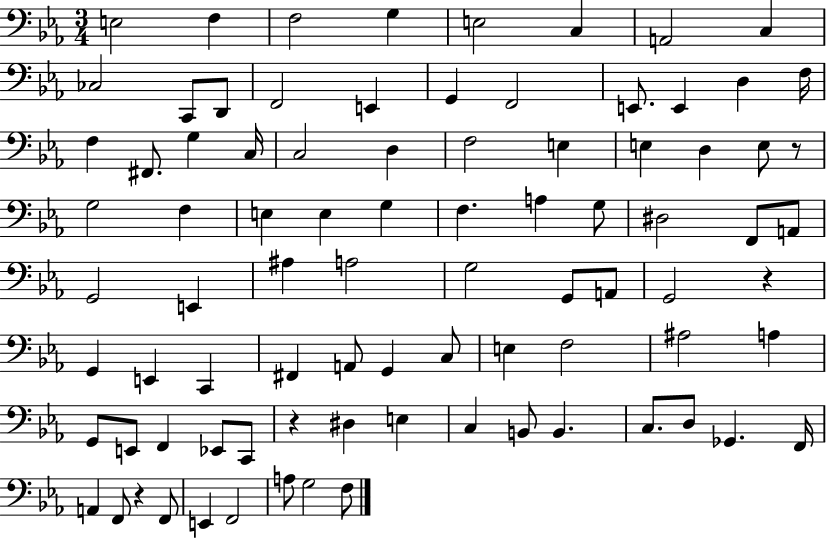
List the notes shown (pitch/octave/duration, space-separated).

E3/h F3/q F3/h G3/q E3/h C3/q A2/h C3/q Cb3/h C2/e D2/e F2/h E2/q G2/q F2/h E2/e. E2/q D3/q F3/s F3/q F#2/e. G3/q C3/s C3/h D3/q F3/h E3/q E3/q D3/q E3/e R/e G3/h F3/q E3/q E3/q G3/q F3/q. A3/q G3/e D#3/h F2/e A2/e G2/h E2/q A#3/q A3/h G3/h G2/e A2/e G2/h R/q G2/q E2/q C2/q F#2/q A2/e G2/q C3/e E3/q F3/h A#3/h A3/q G2/e E2/e F2/q Eb2/e C2/e R/q D#3/q E3/q C3/q B2/e B2/q. C3/e. D3/e Gb2/q. F2/s A2/q F2/e R/q F2/e E2/q F2/h A3/e G3/h F3/e